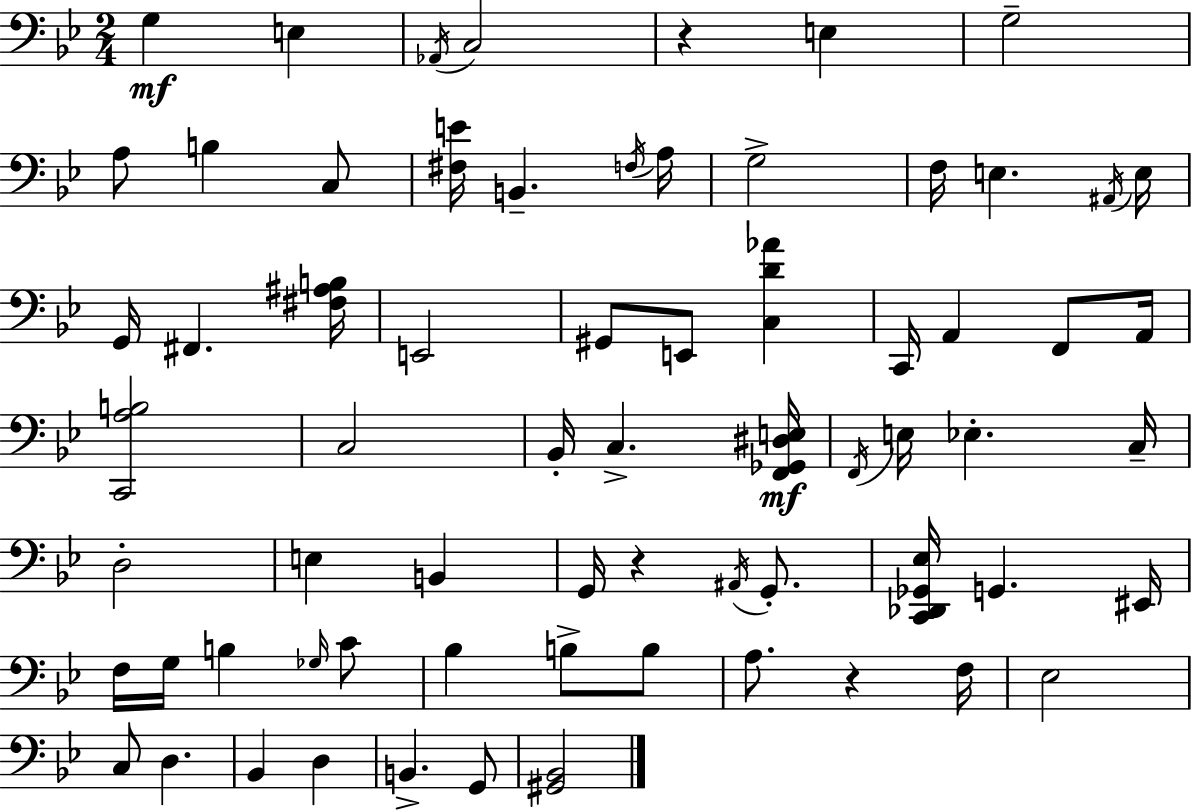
G3/q E3/q {Ab2/s} C3/h R/q E3/q G3/h A3/e B3/q C3/e [F#3,E4]/s B2/q. {F3/s} A3/s G3/h F3/s E3/q. {A#2/s} E3/s G2/s F#2/q. [F#3,A#3,B3]/s E2/h G#2/e E2/e [C3,D4,Ab4]/q C2/s A2/q F2/e A2/s [C2,A3,B3]/h C3/h Bb2/s C3/q. [F2,Gb2,D#3,E3]/s {F2/s} E3/s Eb3/q. C3/s D3/h E3/q B2/q G2/s R/q {A#2/s} G2/e. [C2,Db2,Gb2,Eb3]/s G2/q. E#2/s F3/s G3/s B3/q {Gb3/s} C4/e Bb3/q B3/e B3/e A3/e. R/q F3/s Eb3/h C3/e D3/q. Bb2/q D3/q B2/q. G2/e [G#2,Bb2]/h